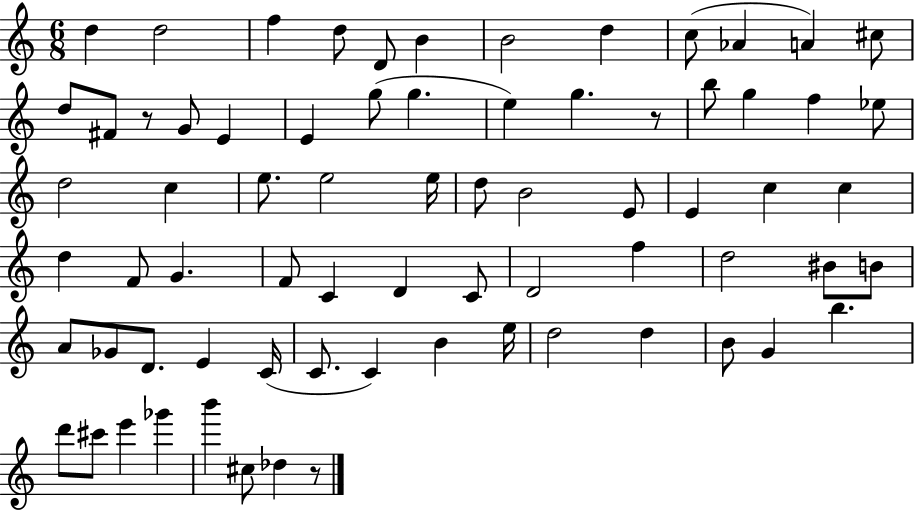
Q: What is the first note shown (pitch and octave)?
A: D5